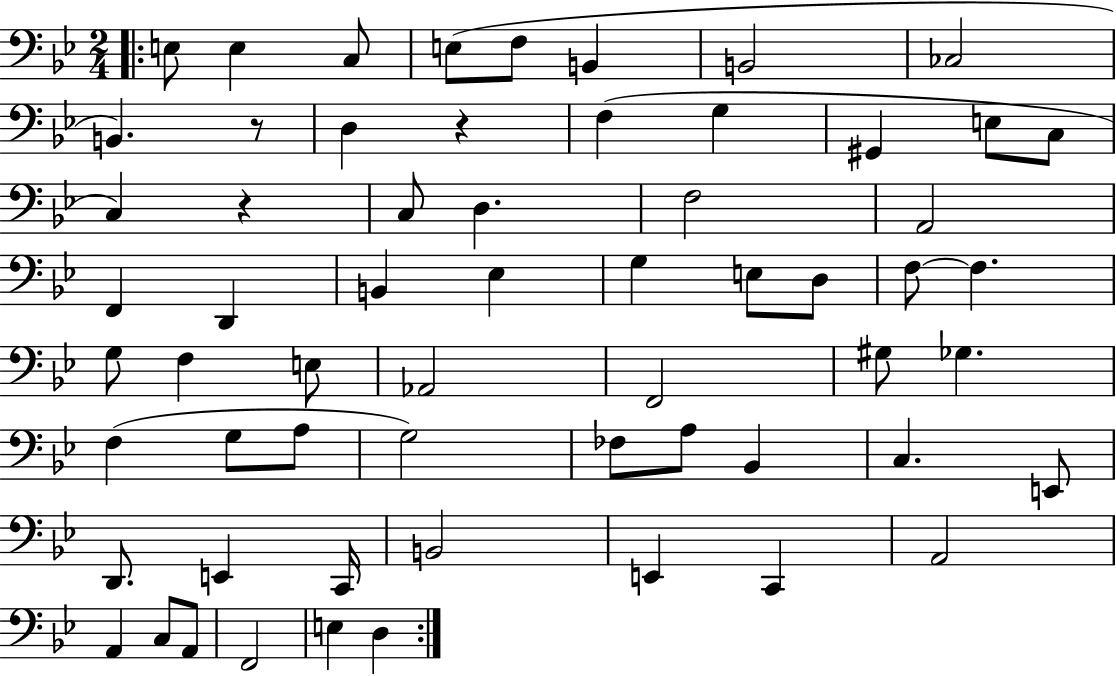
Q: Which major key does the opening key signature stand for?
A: Bb major